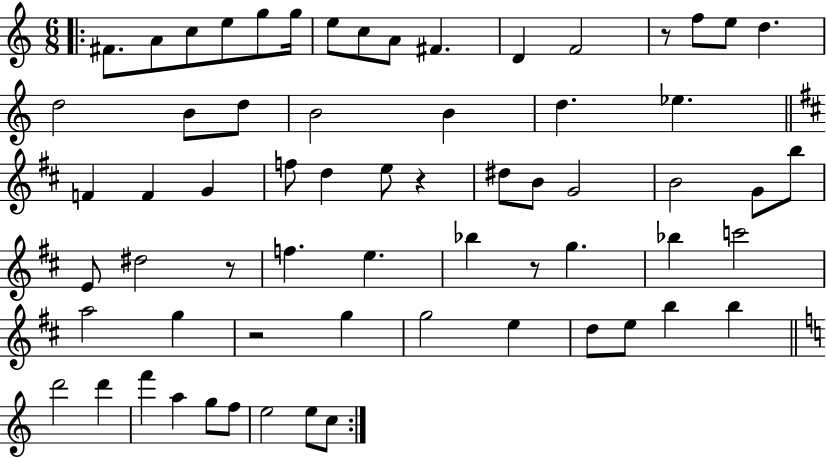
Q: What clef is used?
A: treble